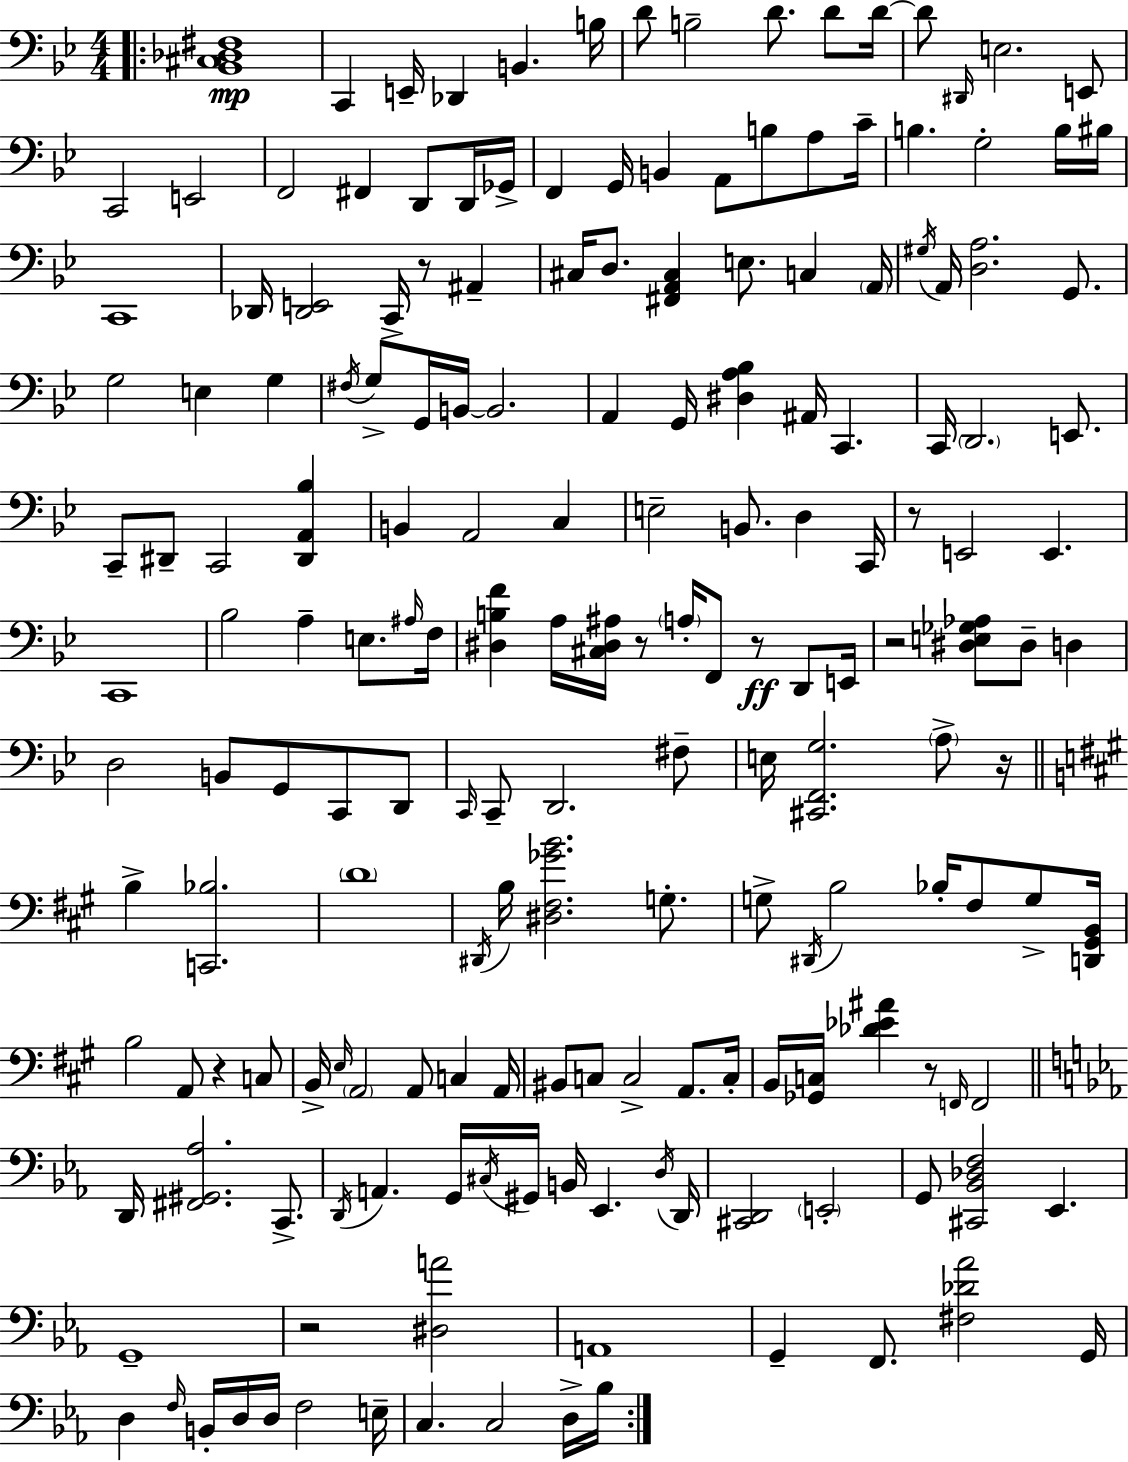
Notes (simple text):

[Bb2,C#3,Db3,F#3]/w C2/q E2/s Db2/q B2/q. B3/s D4/e B3/h D4/e. D4/e D4/s D4/e {D#2/s} E3/h. E2/e C2/h E2/h F2/h F#2/q D2/e D2/s Gb2/s F2/q G2/s B2/q A2/e B3/e A3/e C4/s B3/q. G3/h B3/s B#3/s C2/w Db2/s [Db2,E2]/h C2/s R/e A#2/q C#3/s D3/e. [F#2,A2,C#3]/q E3/e. C3/q A2/s {G#3/s} A2/s [D3,A3]/h. G2/e. G3/h E3/q G3/q {F#3/s} G3/e G2/s B2/s B2/h. A2/q G2/s [D#3,A3,Bb3]/q A#2/s C2/q. C2/s D2/h. E2/e. C2/e D#2/e C2/h [D#2,A2,Bb3]/q B2/q A2/h C3/q E3/h B2/e. D3/q C2/s R/e E2/h E2/q. C2/w Bb3/h A3/q E3/e. {A#3/s} F3/s [D#3,B3,F4]/q A3/s [C#3,D#3,A#3]/s R/e A3/s F2/e R/e D2/e E2/s R/h [D#3,E3,Gb3,Ab3]/e D#3/e D3/q D3/h B2/e G2/e C2/e D2/e {C2/s} C2/e D2/h. F#3/e E3/s [C#2,F2,G3]/h. A3/e R/s B3/q [C2,Bb3]/h. D4/w {D#2/s} B3/s [D#3,F#3,Gb4,B4]/h. G3/e. G3/e {D#2/s} B3/h Bb3/s F#3/e G3/e [D2,G#2,B2]/s B3/h A2/e R/q C3/e B2/s {E3/s} A2/h A2/e C3/q A2/s B#2/e C3/e C3/h A2/e. C3/s B2/s [Gb2,C3]/s [Db4,Eb4,A#4]/q R/e {F2/s} F2/h D2/s [F#2,G#2,Ab3]/h. C2/e. {D2/s} A2/q. G2/s {C#3/s} G#2/s B2/s Eb2/q. {D3/s} D2/s [C#2,D2]/h E2/h G2/e [C#2,Bb2,Db3,F3]/h Eb2/q. G2/w R/h [D#3,A4]/h A2/w G2/q F2/e. [F#3,Db4,Ab4]/h G2/s D3/q {F3/s} B2/s D3/s D3/s F3/h E3/s C3/q. C3/h D3/s Bb3/s